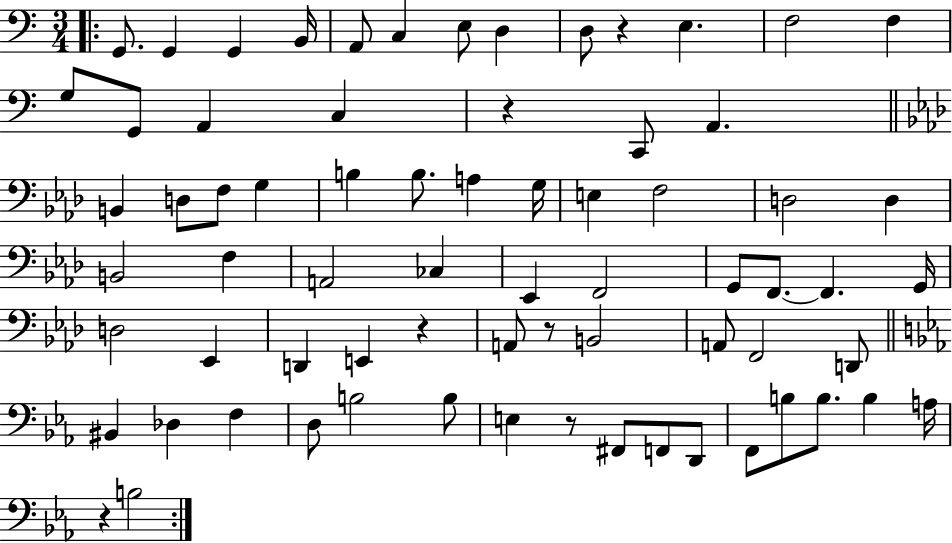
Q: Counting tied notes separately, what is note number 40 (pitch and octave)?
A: G2